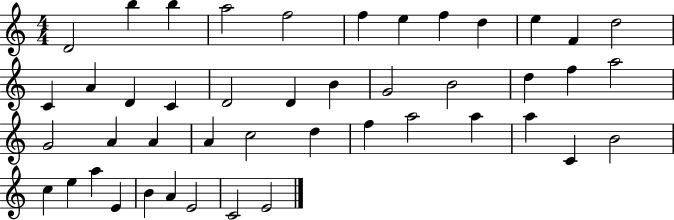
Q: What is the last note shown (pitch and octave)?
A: E4